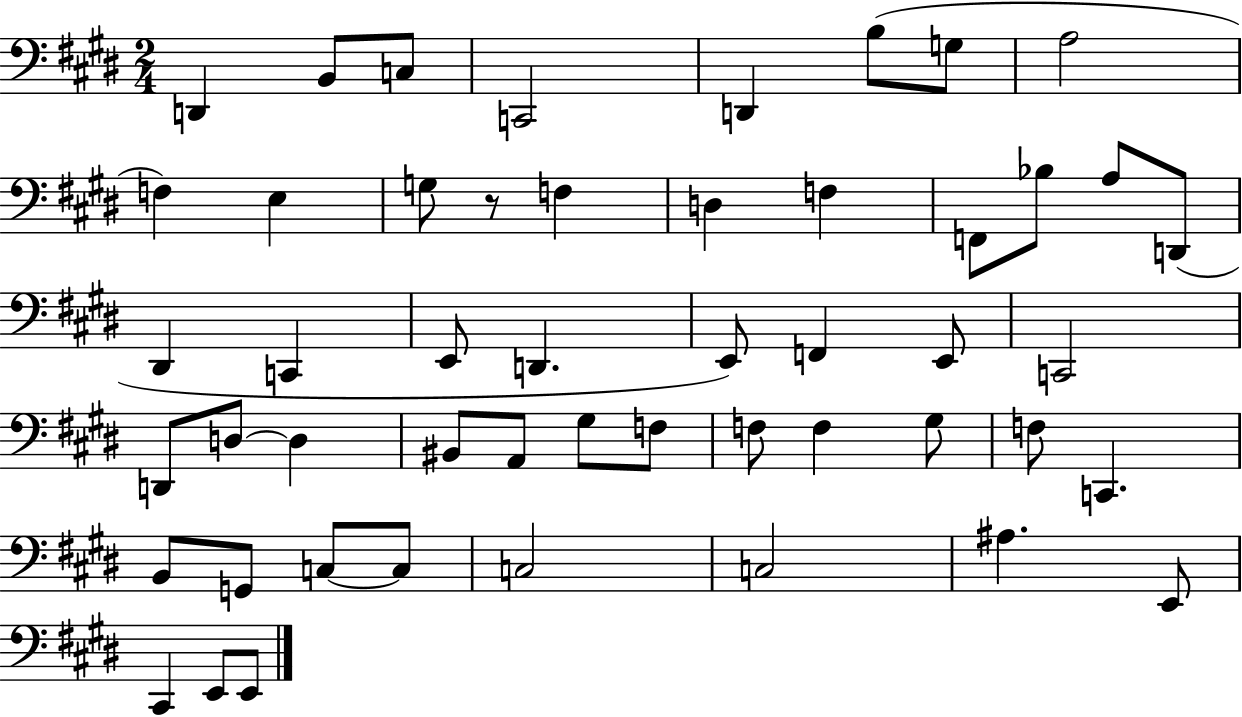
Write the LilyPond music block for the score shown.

{
  \clef bass
  \numericTimeSignature
  \time 2/4
  \key e \major
  d,4 b,8 c8 | c,2 | d,4 b8( g8 | a2 | \break f4) e4 | g8 r8 f4 | d4 f4 | f,8 bes8 a8 d,8( | \break dis,4 c,4 | e,8 d,4. | e,8) f,4 e,8 | c,2 | \break d,8 d8~ d4 | bis,8 a,8 gis8 f8 | f8 f4 gis8 | f8 c,4. | \break b,8 g,8 c8~ c8 | c2 | c2 | ais4. e,8 | \break cis,4 e,8 e,8 | \bar "|."
}